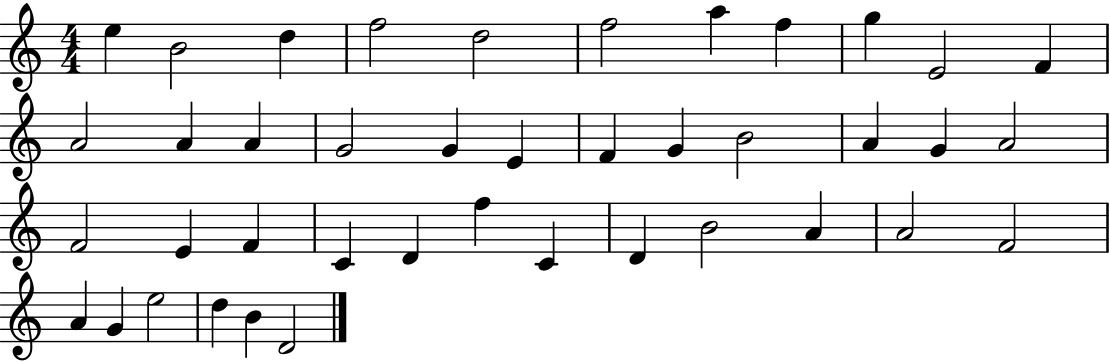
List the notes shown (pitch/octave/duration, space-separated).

E5/q B4/h D5/q F5/h D5/h F5/h A5/q F5/q G5/q E4/h F4/q A4/h A4/q A4/q G4/h G4/q E4/q F4/q G4/q B4/h A4/q G4/q A4/h F4/h E4/q F4/q C4/q D4/q F5/q C4/q D4/q B4/h A4/q A4/h F4/h A4/q G4/q E5/h D5/q B4/q D4/h